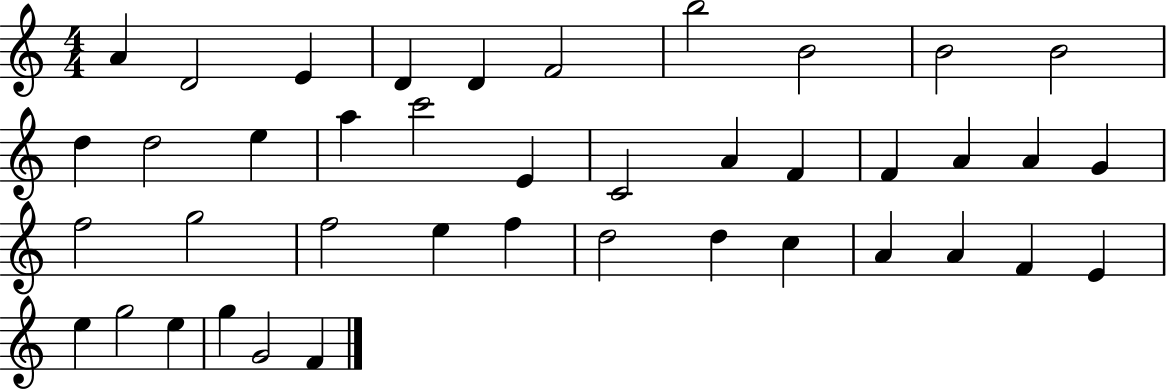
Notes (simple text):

A4/q D4/h E4/q D4/q D4/q F4/h B5/h B4/h B4/h B4/h D5/q D5/h E5/q A5/q C6/h E4/q C4/h A4/q F4/q F4/q A4/q A4/q G4/q F5/h G5/h F5/h E5/q F5/q D5/h D5/q C5/q A4/q A4/q F4/q E4/q E5/q G5/h E5/q G5/q G4/h F4/q